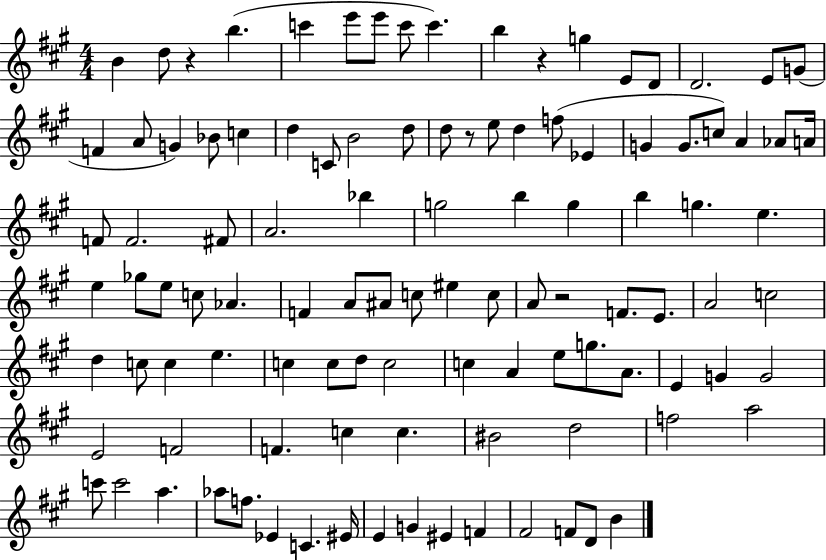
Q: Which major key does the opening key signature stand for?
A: A major